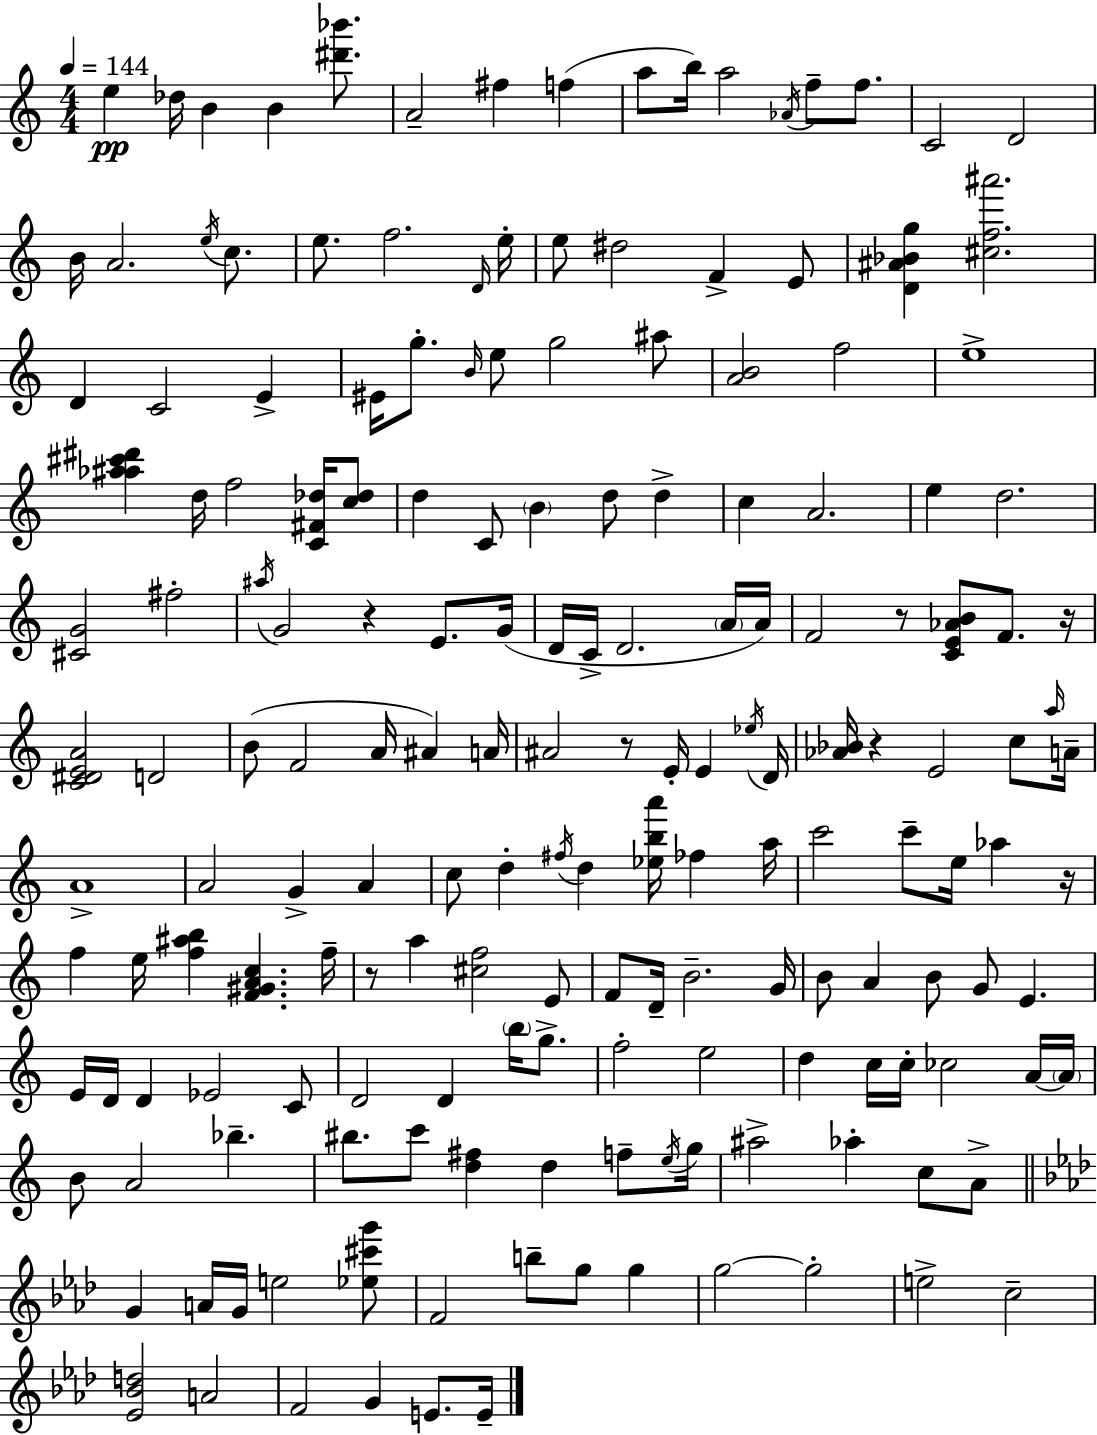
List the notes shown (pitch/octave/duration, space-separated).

E5/q Db5/s B4/q B4/q [D#6,Bb6]/e. A4/h F#5/q F5/q A5/e B5/s A5/h {Ab4/s} F5/e F5/e. C4/h D4/h B4/s A4/h. {E5/s} C5/e. E5/e. F5/h. {D4/s} E5/s E5/e D#5/h F4/q E4/e [D4,A#4,Bb4,G5]/q [C#5,F5,A#6]/h. D4/q C4/h E4/q E#4/s G5/e. {B4/s} E5/e G5/h A#5/e [A4,B4]/h F5/h E5/w [Ab5,A#5,C#6,D#6]/q D5/s F5/h [C4,F#4,Db5]/s [C5,Db5]/e D5/q C4/e B4/q D5/e D5/q C5/q A4/h. E5/q D5/h. [C#4,G4]/h F#5/h {A#5/s} G4/h R/q E4/e. G4/s D4/s C4/s D4/h. A4/s A4/s F4/h R/e [C4,E4,Ab4,B4]/e F4/e. R/s [C4,D#4,E4,A4]/h D4/h B4/e F4/h A4/s A#4/q A4/s A#4/h R/e E4/s E4/q {Eb5/s} D4/s [Ab4,Bb4]/s R/q E4/h C5/e {A5/s} A4/s A4/w A4/h G4/q A4/q C5/e D5/q {F#5/s} D5/q [Eb5,B5,A6]/s Fb5/q A5/s C6/h C6/e E5/s Ab5/q R/s F5/q E5/s [F5,A#5,B5]/q [F4,G#4,A4,C5]/q. F5/s R/e A5/q [C#5,F5]/h E4/e F4/e D4/s B4/h. G4/s B4/e A4/q B4/e G4/e E4/q. E4/s D4/s D4/q Eb4/h C4/e D4/h D4/q B5/s G5/e. F5/h E5/h D5/q C5/s C5/s Cb5/h A4/s A4/s B4/e A4/h Bb5/q. B#5/e. C6/e [D5,F#5]/q D5/q F5/e {E5/s} G5/s A#5/h Ab5/q C5/e A4/e G4/q A4/s G4/s E5/h [Eb5,C#6,G6]/e F4/h B5/e G5/e G5/q G5/h G5/h E5/h C5/h [Eb4,Bb4,D5]/h A4/h F4/h G4/q E4/e. E4/s